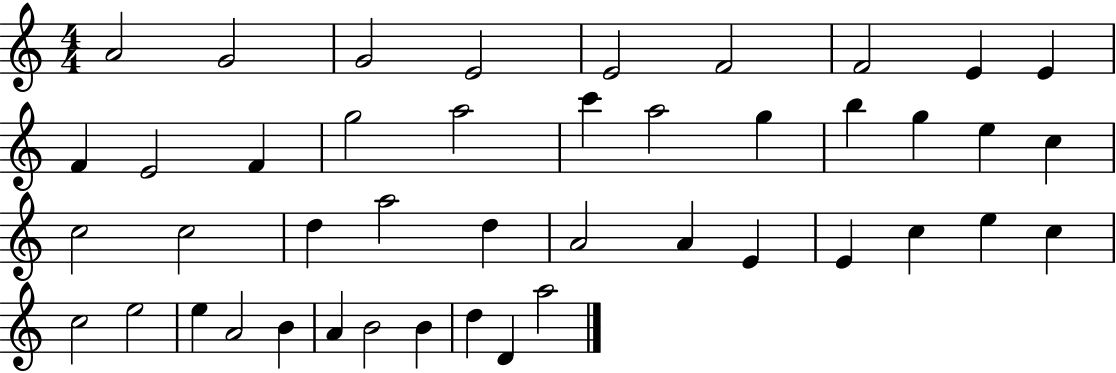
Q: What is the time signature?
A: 4/4